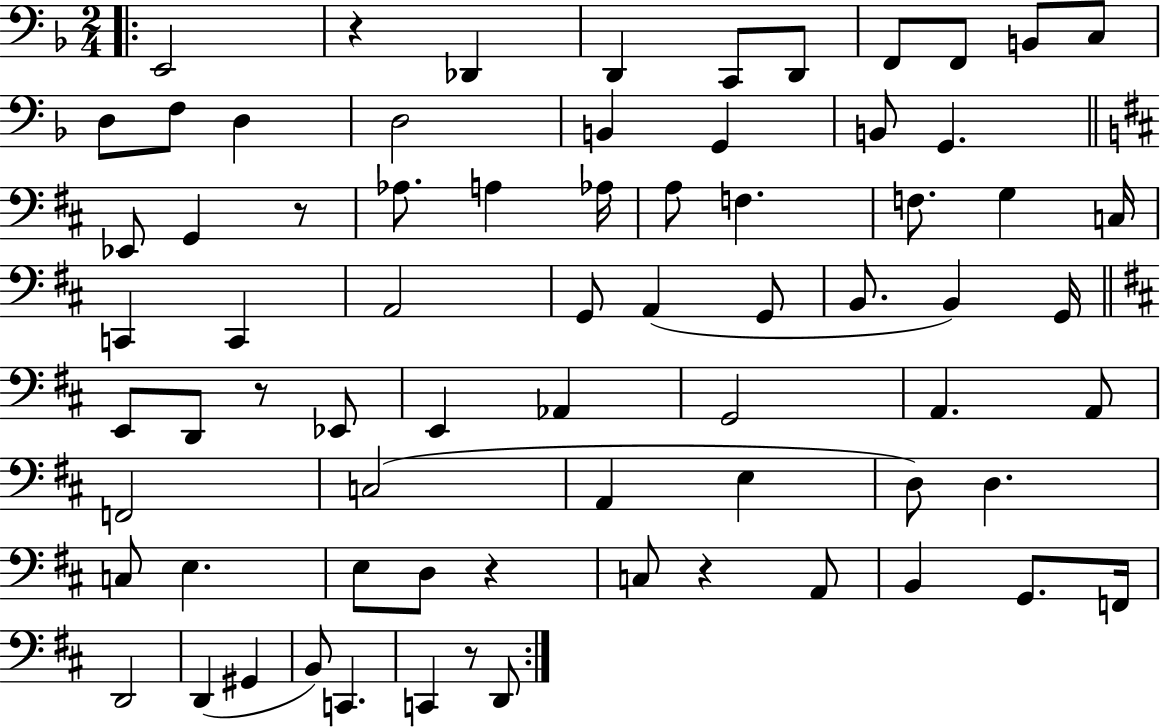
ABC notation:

X:1
T:
M:2/4
L:1/8
K:F clef=bass
|: E,,4 | z2 _D,,2 | D,,2 C,, D,, | F,, F,, =B,, C, |
D, F, D,2 | D,4 | =B,,2 G,,2 | =B,, G,,3 ||
K:Bm clef=bass
_E,, G,,2 z | _A,3/2 =A,2 _A,/2 | A, =F,3 | =F,3/2 G,2 =C,/2 |
=C,,2 =C,,2 | A,,4 | G,, (A,,2 G,, | B,,3/2 B,,2) G,,/2 ||
K:D clef=bass
E,, D,, z _E,, | E,,2 _A,,2 | G,,4 | A,,3 A,, |
=F,,4 | (=C,4 | A,,2 E,2 | D,) D,3 |
=C, E,3 | E, D, z2 | =C, z2 A,, | B,,2 G,,3/2 =F,,/2 |
D,,4 | (D,,2 ^G,,2 | B,,) =C,,3 | =C,,2 z D,, :|